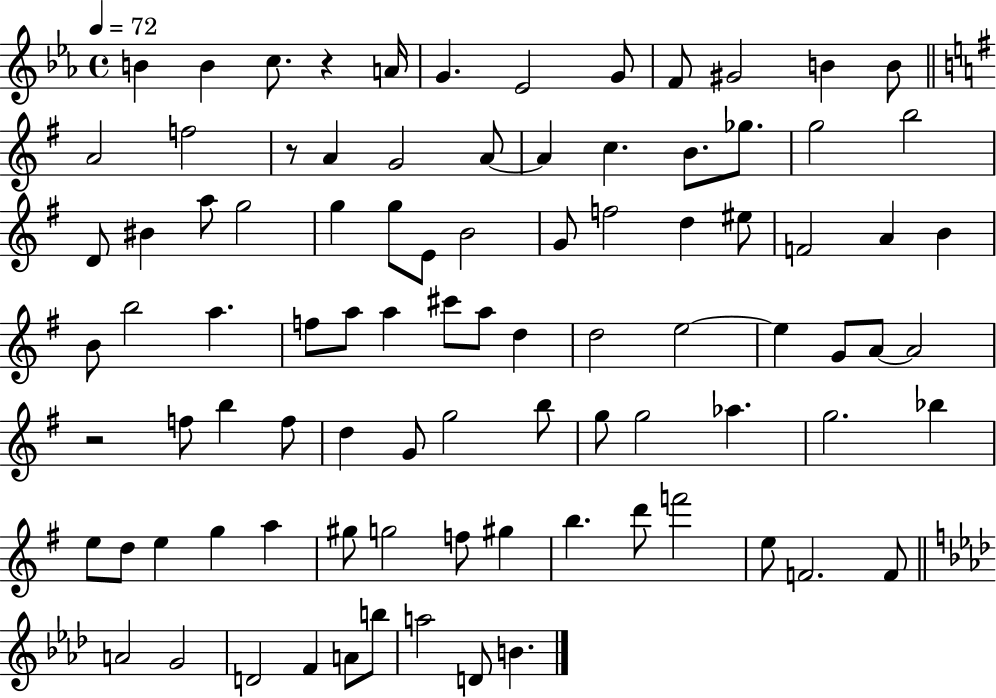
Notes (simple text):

B4/q B4/q C5/e. R/q A4/s G4/q. Eb4/h G4/e F4/e G#4/h B4/q B4/e A4/h F5/h R/e A4/q G4/h A4/e A4/q C5/q. B4/e. Gb5/e. G5/h B5/h D4/e B#4/q A5/e G5/h G5/q G5/e E4/e B4/h G4/e F5/h D5/q E#5/e F4/h A4/q B4/q B4/e B5/h A5/q. F5/e A5/e A5/q C#6/e A5/e D5/q D5/h E5/h E5/q G4/e A4/e A4/h R/h F5/e B5/q F5/e D5/q G4/e G5/h B5/e G5/e G5/h Ab5/q. G5/h. Bb5/q E5/e D5/e E5/q G5/q A5/q G#5/e G5/h F5/e G#5/q B5/q. D6/e F6/h E5/e F4/h. F4/e A4/h G4/h D4/h F4/q A4/e B5/e A5/h D4/e B4/q.